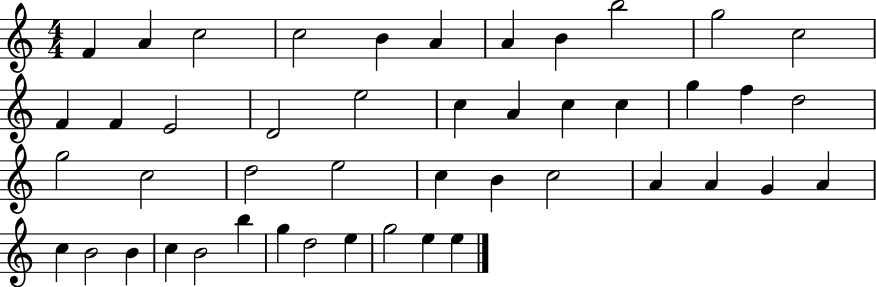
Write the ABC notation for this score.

X:1
T:
M:4/4
L:1/8
K:C
F2 A2 c4 | c4 B2 A2 | A2 B2 b4 | g4 c4 |
F2 F2 E4 | D4 e4 | c2 A2 c2 c2 | g2 f2 d4 |
g4 c4 | d4 e4 | c2 B2 c4 | A2 A2 G2 A2 |
c2 B4 B2 | c2 B4 b2 | g2 d4 e2 | g4 e2 e2 |]